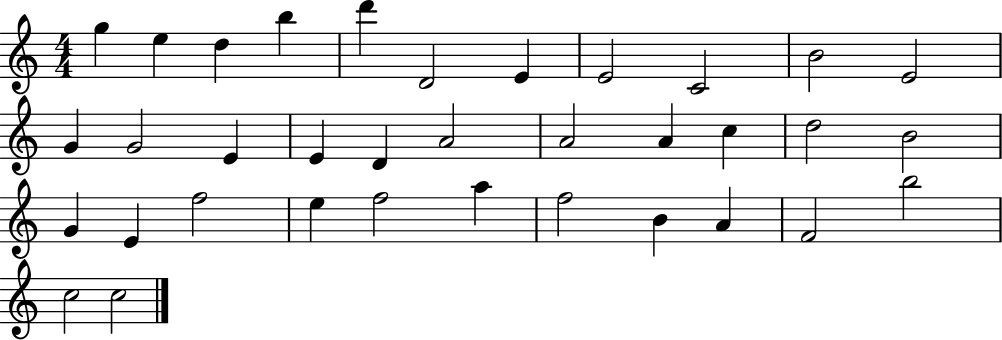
{
  \clef treble
  \numericTimeSignature
  \time 4/4
  \key c \major
  g''4 e''4 d''4 b''4 | d'''4 d'2 e'4 | e'2 c'2 | b'2 e'2 | \break g'4 g'2 e'4 | e'4 d'4 a'2 | a'2 a'4 c''4 | d''2 b'2 | \break g'4 e'4 f''2 | e''4 f''2 a''4 | f''2 b'4 a'4 | f'2 b''2 | \break c''2 c''2 | \bar "|."
}